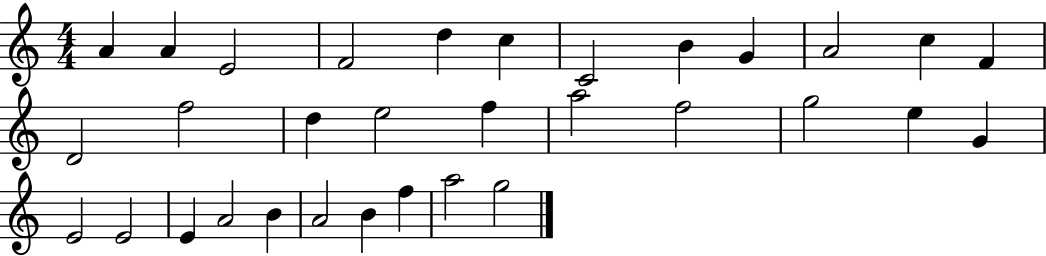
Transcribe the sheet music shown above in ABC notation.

X:1
T:
M:4/4
L:1/8
K:C
A2 A2 E4 | F4 d2 c2 | C4 B2 G2 | A4 c2 F2 |
D4 f4 | d2 e4 f2 | a4 f4 | g4 e2 G2 |
E4 E4 | E2 A4 B2 | A4 B2 f2 | a4 g4 |]